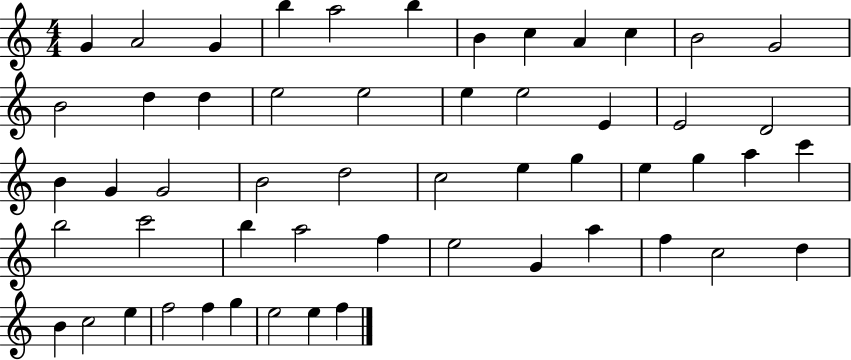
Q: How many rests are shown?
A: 0